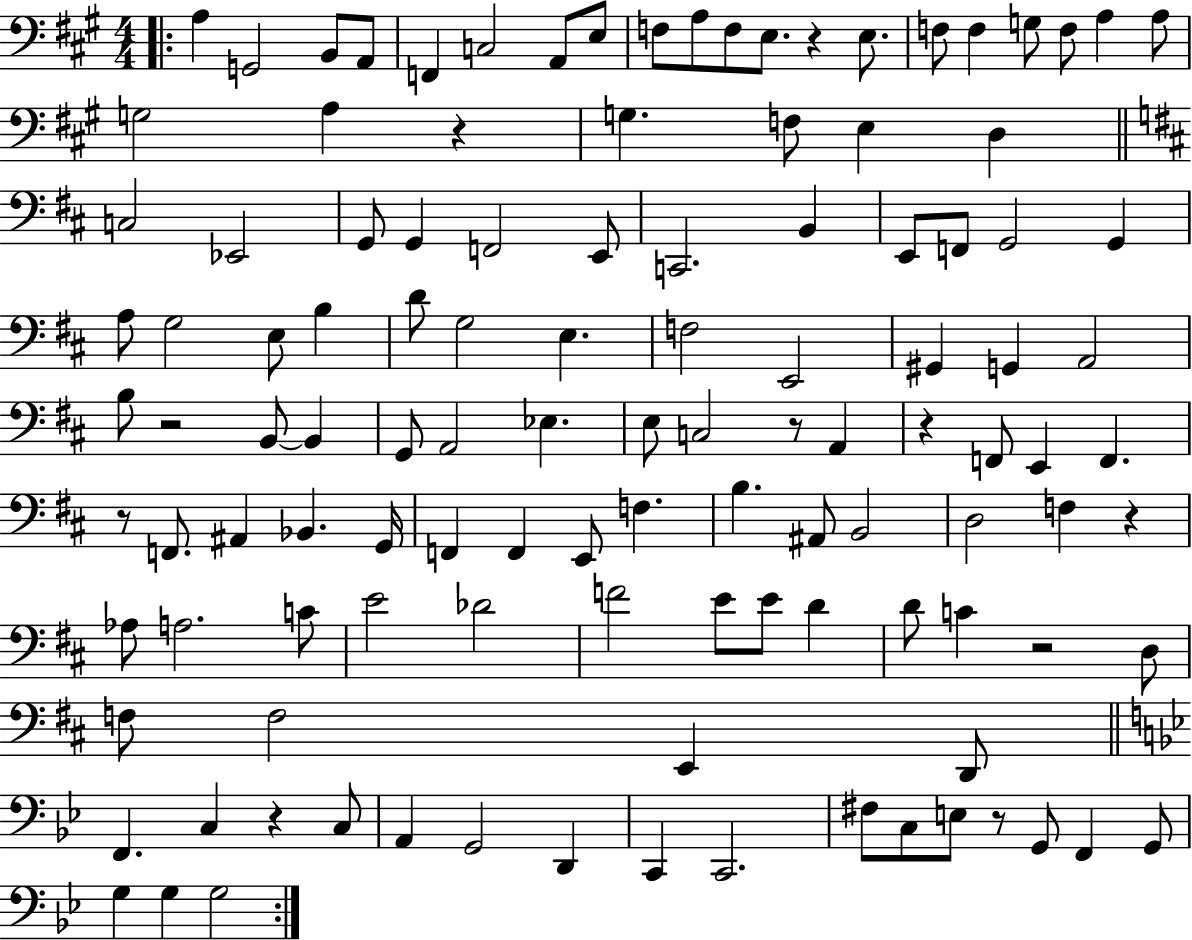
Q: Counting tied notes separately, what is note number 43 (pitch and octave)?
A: G3